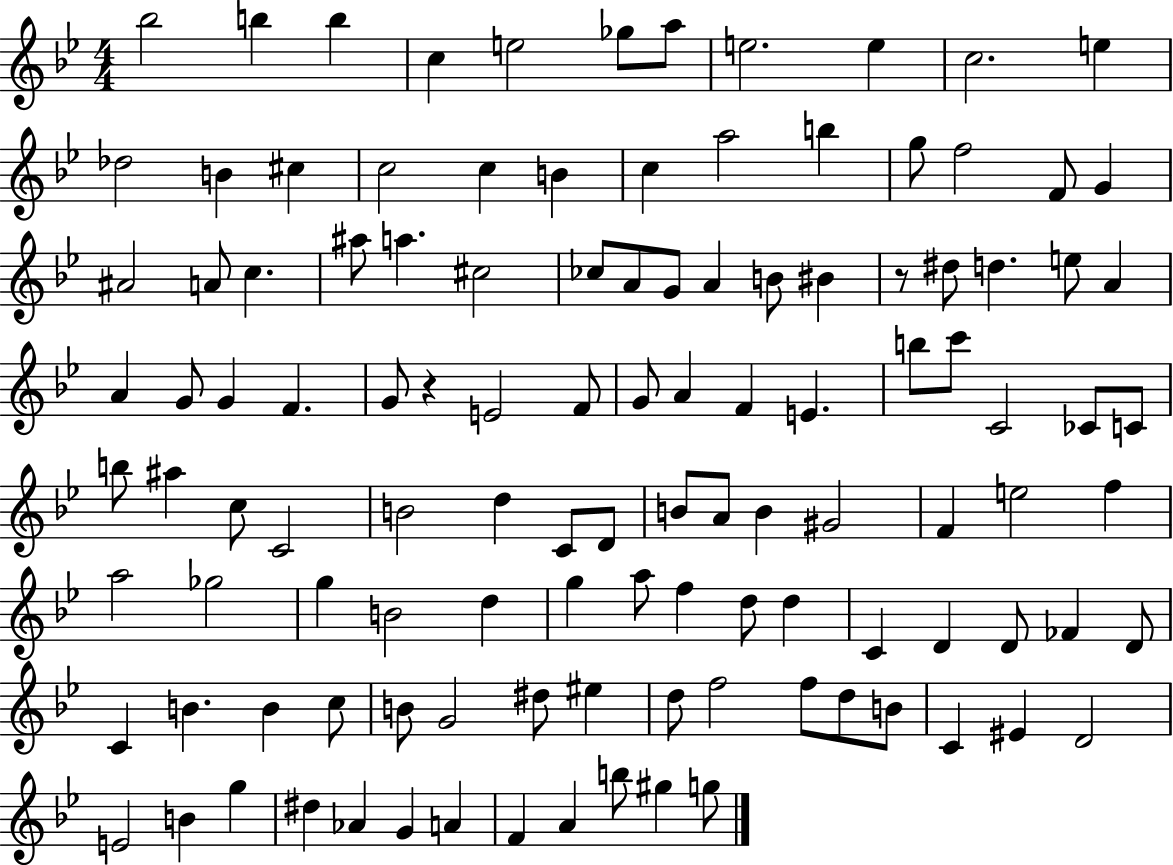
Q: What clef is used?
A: treble